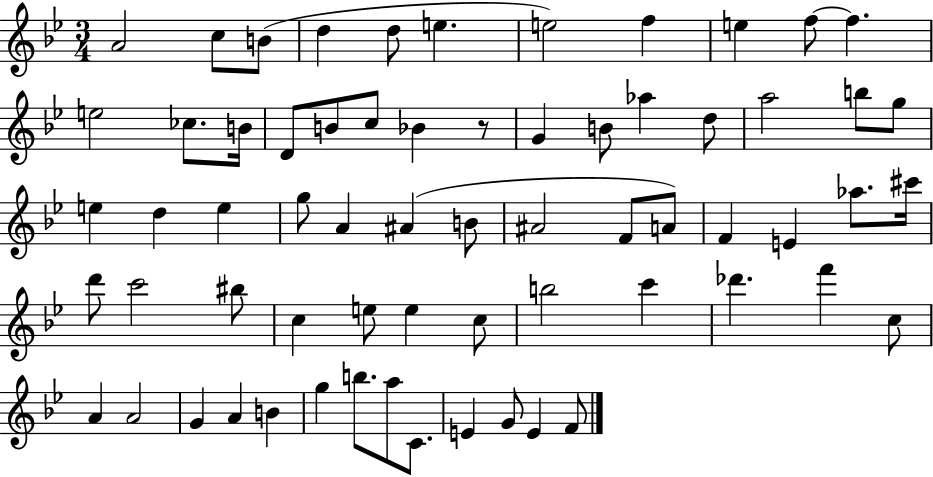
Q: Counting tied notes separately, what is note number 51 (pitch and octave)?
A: C5